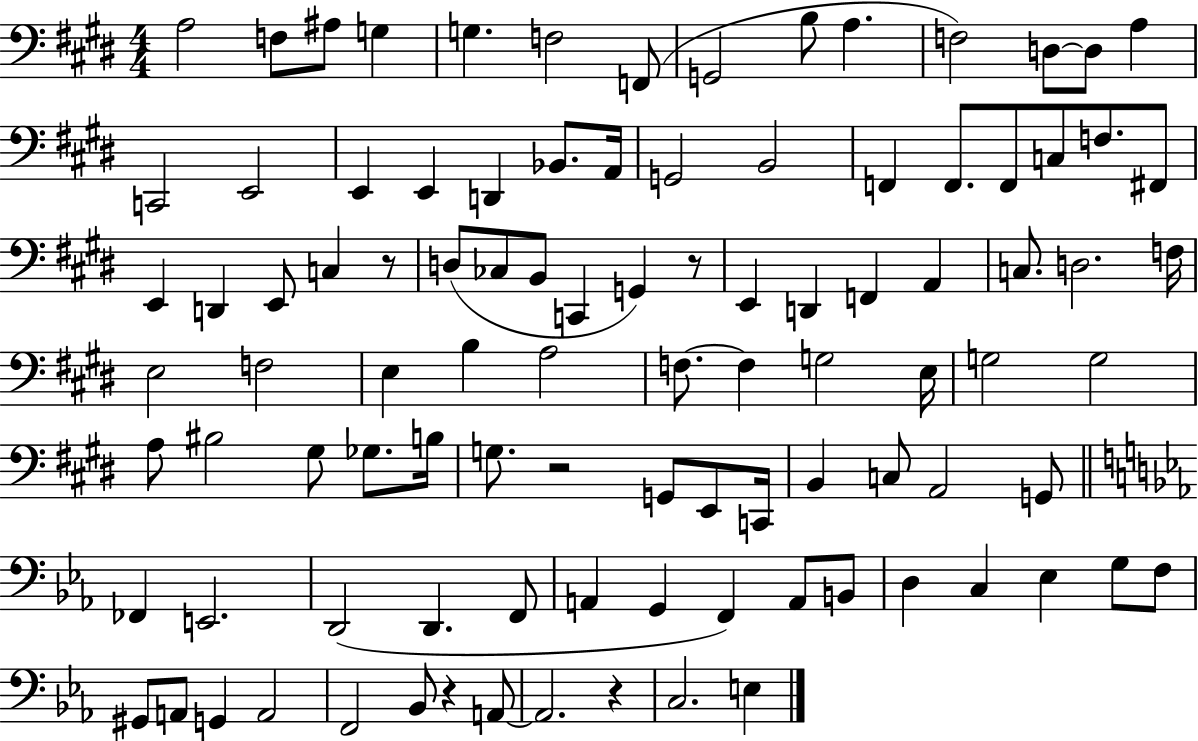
X:1
T:
M:4/4
L:1/8
K:E clef=bass
A,4 =F, ^A, =G,2 | =G,3 =F,4 (=F,, | =G,,4 B, A,3 | =F,4) =D,- =D, A,2 |
=C,,4 E,,4 | E,,2 E,,2 =D,,2 _B,,3/2 A,,/2 | =G,,4 B,,4 | =F,,2 =F,,3/2 =F,, =C, =F,3/2 ^F,, |
E,,2 =D,,2 E,, =C,2 z | (=D, _C, B,, =C,,2 =G,,2) z | E,,2 =D,,2 =F,,2 A,,2 | =C,3/2 =D,6 =F,/2 |
E,4 =F,4 | E,2 B,2 A,4 | =F,3/2- =F,2 =G,4 E,/2 | =G,4 =G,4 |
A, ^B,4 G, _G,3/2 =B,/2 | =G,3/2 z4 =G,, E,, =C,,/2 | B,,2 =C, A,,4 =G,, ||
K:Eb clef=bass
_F,,2 =E,,6 | (D,,4 D,,3 F,, | =A,,2 G,,2 F,,2) =A,, =B,, | D,2 C,2 E,2 G, F, |
^G,, =A,, =G,,2 =A,,4 | F,,4 B,, z2 =A,,- | =A,,6 z2 | C,6 =E,2 |]